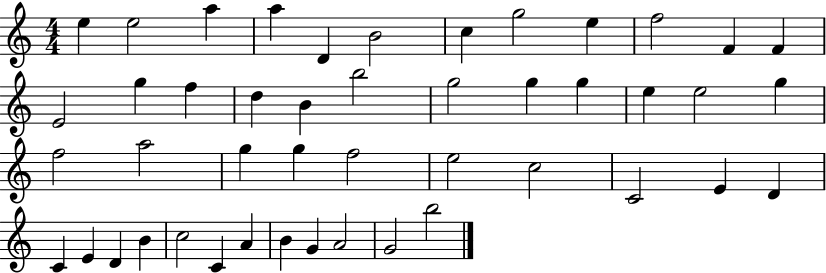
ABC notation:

X:1
T:
M:4/4
L:1/8
K:C
e2 e4 a2 | a2 D2 B4 | c2 g4 e2 | f4 F2 F2 |
E4 g2 f2 | d2 B2 b4 | g4 g2 g2 | e2 e4 g2 |
f4 a4 | g2 g2 f4 | e4 c4 | C4 E2 D2 |
C2 E2 D2 B2 | c4 C2 A2 | B2 G2 A4 | G4 b4 |]